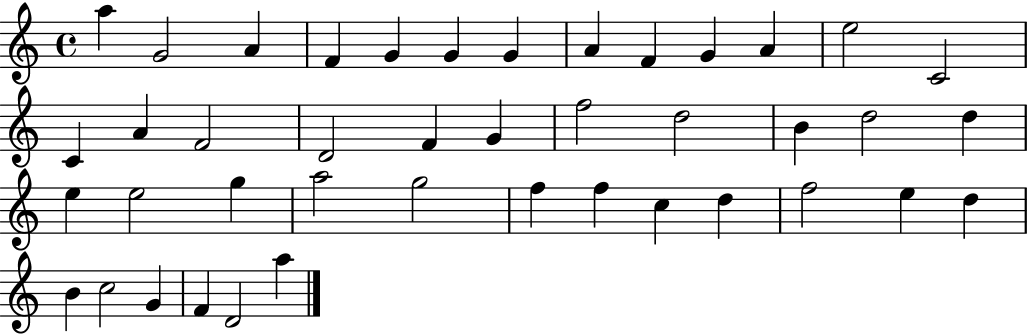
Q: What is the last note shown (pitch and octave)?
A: A5